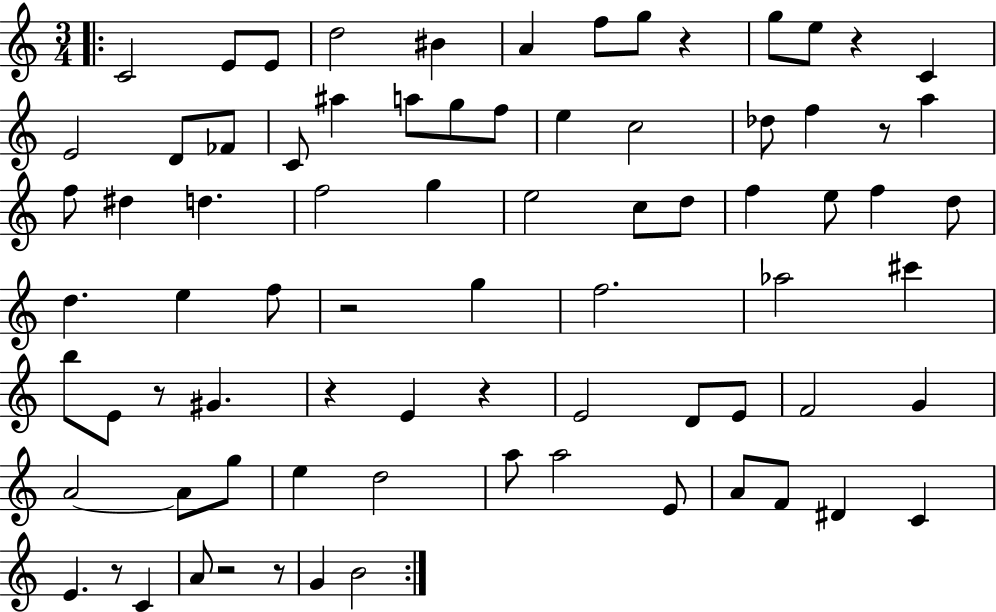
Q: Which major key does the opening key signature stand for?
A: C major